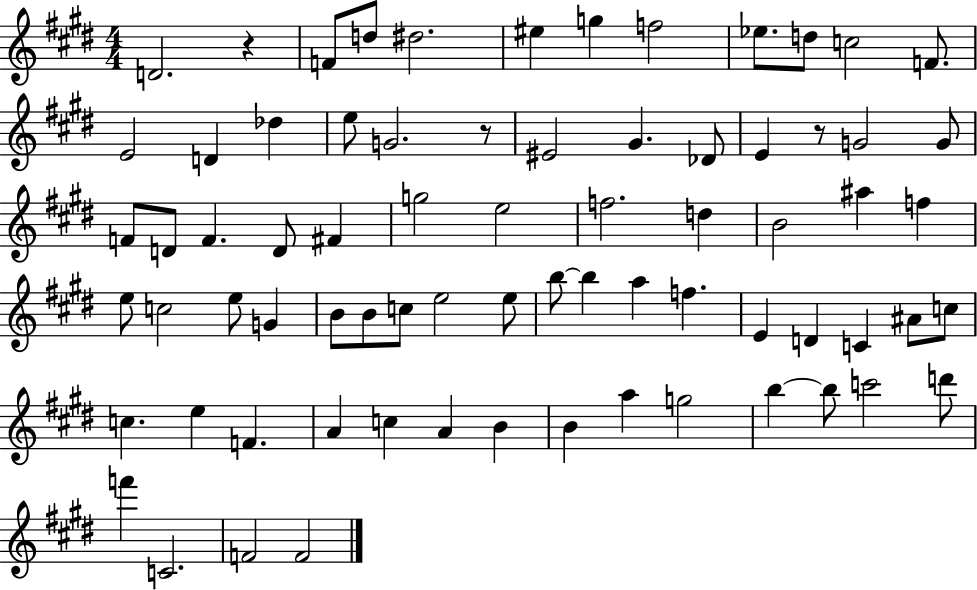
X:1
T:
M:4/4
L:1/8
K:E
=D6 z2 | =F =d ^d6 | ^e2 =g2 =f4 | _e3/2 =d =c4 =F3/2 |
E4 =D2 _d2 | e =G6 z | ^E4 G3 _D | E2 z =G4 =G |
=F =D =F3 =D ^F2 | =g4 e4 | =f6 =d2 | B4 ^a2 =f2 |
e =c4 e =G2 | B B =c e4 e | b- b2 a2 =f3 | E2 =D2 =C2 ^A =c |
=c3 e2 =F3 | A2 =c2 A2 B2 | B2 a2 =g4 | b2- b =c'4 =d' |
=f'2 =C6 | =F4 =F4 |]